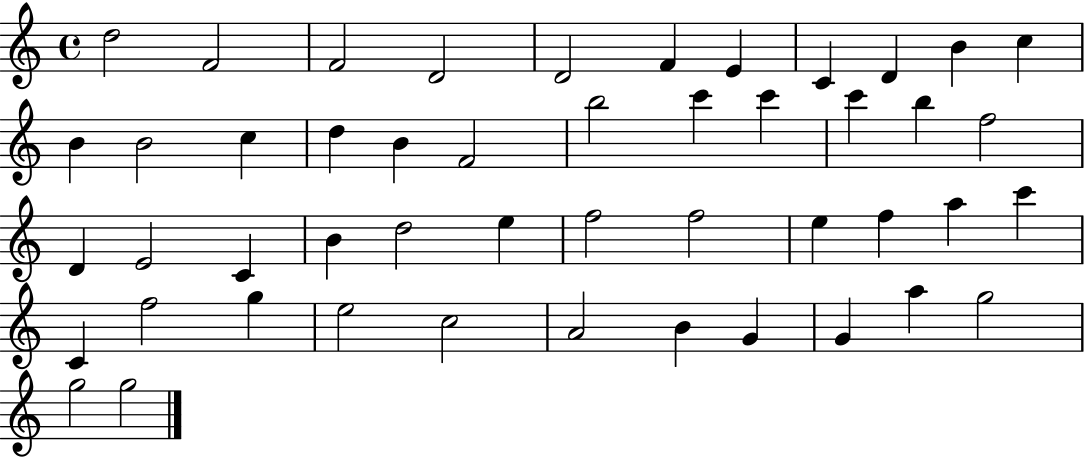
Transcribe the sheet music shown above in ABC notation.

X:1
T:
M:C
L:1/8
K:C
d4 F4 | F4 D4 | D4 F2 E2 | C2 D2 B2 c2 |
B2 B4 c2 | d2 B2 F4 | b4 c'2 c'2 | c'2 b2 f4 |
D2 E4 C2 | B2 d4 e2 | f4 f4 | e2 f2 a2 c'2 |
C2 f4 g2 | e4 c4 | A4 B2 G2 | G2 a2 g4 |
g4 g4 |]